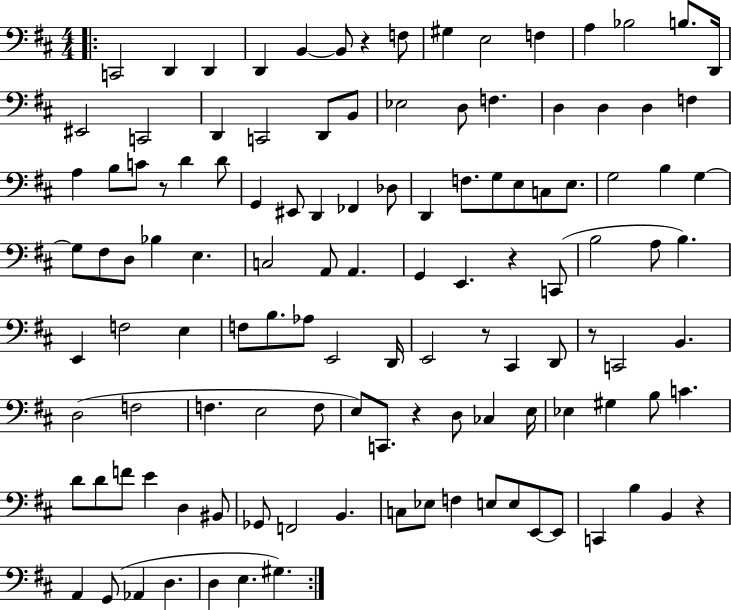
{
  \clef bass
  \numericTimeSignature
  \time 4/4
  \key d \major
  \repeat volta 2 { \bar ".|:" c,2 d,4 d,4 | d,4 b,4~ b,8 r4 f8 | gis4 e2 f4 | a4 bes2 b8. d,16 | \break eis,2 c,2 | d,4 c,2 d,8 b,8 | ees2 d8 f4. | d4 d4 d4 f4 | \break a4 b8 c'8 r8 d'4 d'8 | g,4 eis,8 d,4 fes,4 des8 | d,4 f8. g8 e8 c8 e8. | g2 b4 g4~ | \break g8 fis8 d8 bes4 e4. | c2 a,8 a,4. | g,4 e,4. r4 c,8( | b2 a8 b4.) | \break e,4 f2 e4 | f8 b8. aes8 e,2 d,16 | e,2 r8 cis,4 d,8 | r8 c,2 b,4. | \break d2( f2 | f4. e2 f8 | e8) c,8. r4 d8 ces4 e16 | ees4 gis4 b8 c'4. | \break d'8 d'8 f'8 e'4 d4 bis,8 | ges,8 f,2 b,4. | c8 ees8 f4 e8 e8 e,8~ e,8 | c,4 b4 b,4 r4 | \break a,4 g,8( aes,4 d4. | d4 e4. gis4.) | }
}